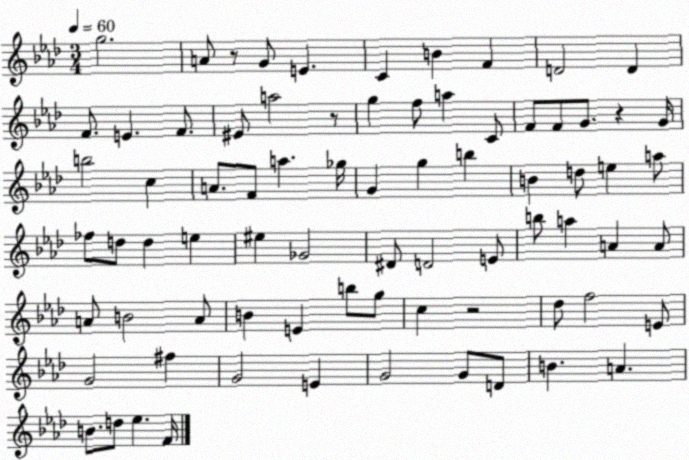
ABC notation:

X:1
T:
M:3/4
L:1/8
Q:1/4=60
K:Ab
g6 | =A z G =E3 | C2 =B2 F2 | =D4 =D2 |
F3/2 =E3 F3/2 | ^E =a4 z | g2 f =a2 C | F F G3/2 z2 G/2 |
=b4 c2 | =A3/2 F =a3 _g/2 | G2 g2 =b2 | =B2 =d =e2 =a |
_f =d =d2 =e2 | ^e2 _G4 | ^D =D4 =E | =b =a2 =A2 =A |
=A =B4 =A | =B2 =E2 =b g | c2 z4 | d f4 =E |
G4 ^f2 | G4 =E2 | G4 G =D | =B3 =A3 |
=B3/2 =d e3 F/2 |]